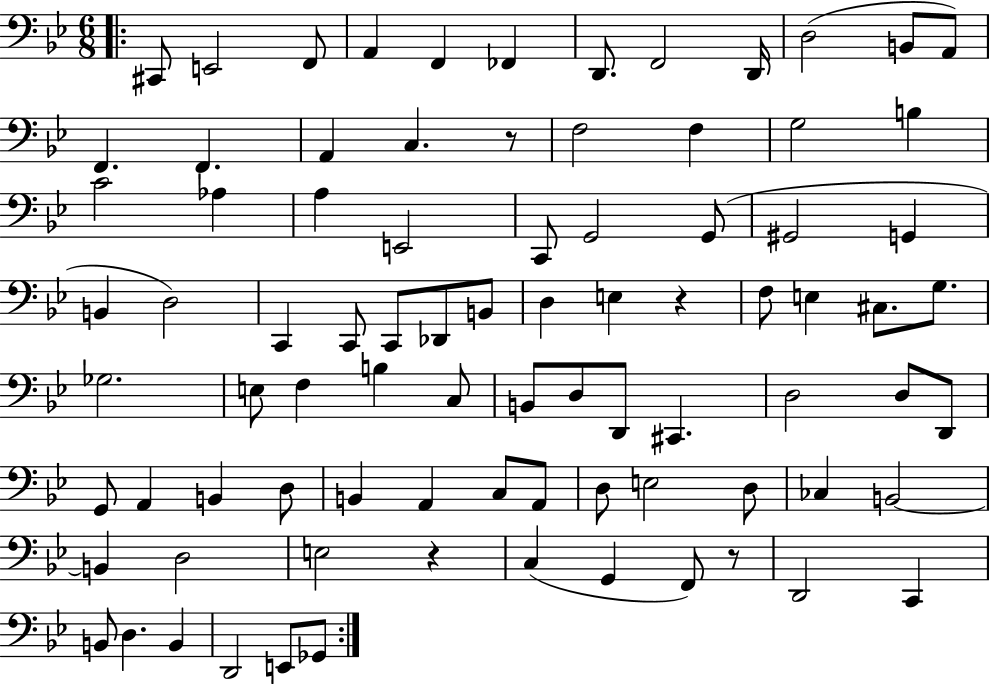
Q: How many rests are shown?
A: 4